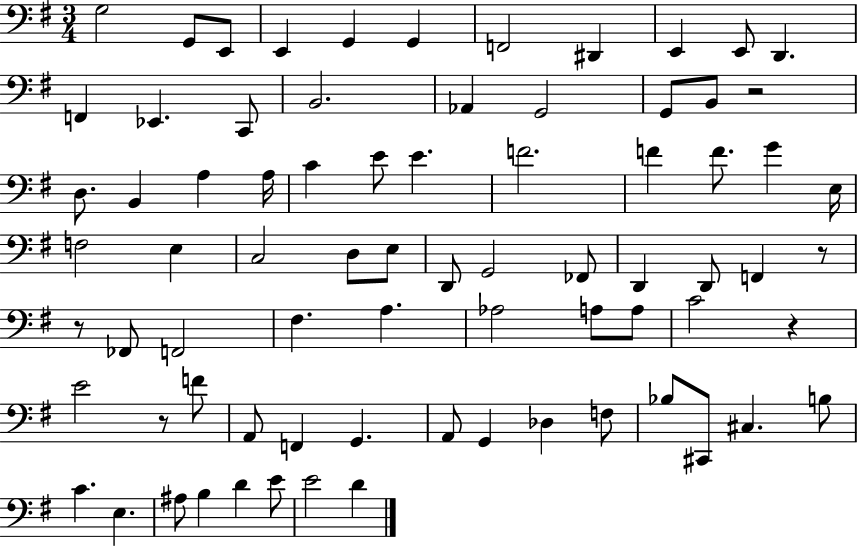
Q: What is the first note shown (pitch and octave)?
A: G3